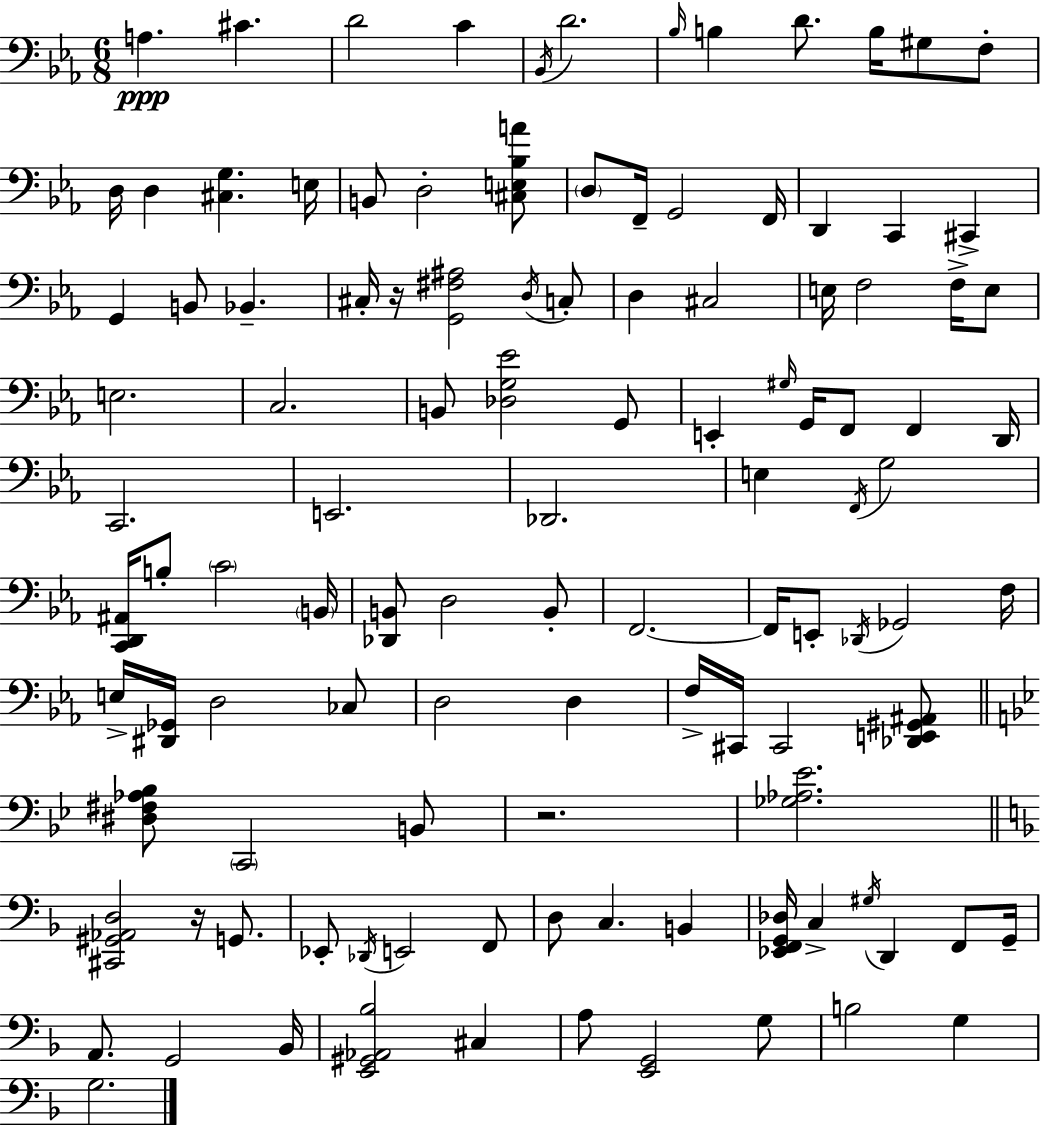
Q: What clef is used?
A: bass